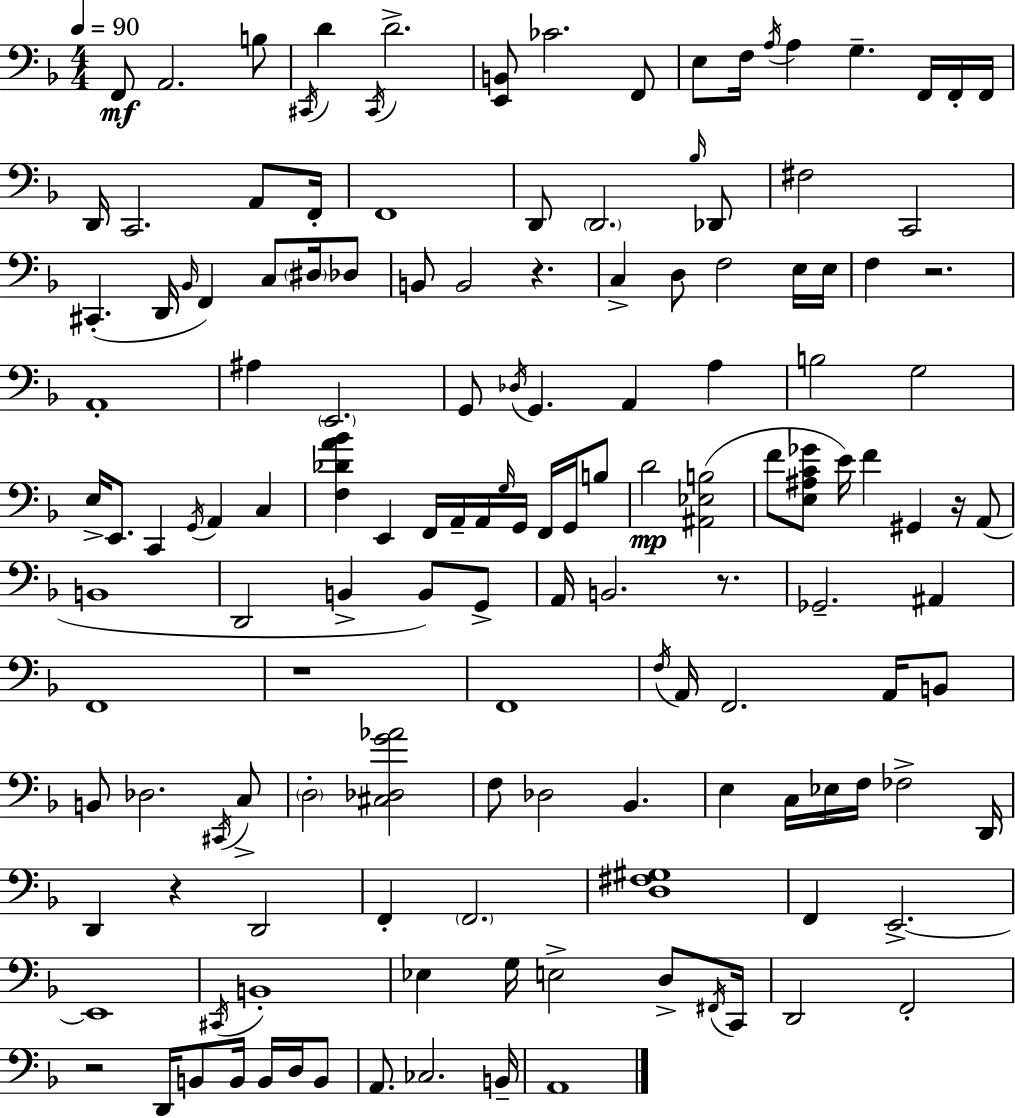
F2/e A2/h. B3/e {C#2/s} D4/q {C#2/s} D4/h. [E2,B2]/e Cb4/h. F2/e E3/e F3/s {A3/s} A3/q G3/q. F2/s F2/s F2/s D2/s C2/h. A2/e F2/s F2/w D2/e D2/h. {Bb3/s} Db2/e F#3/h C2/h C#2/q. D2/s {Bb2/s} F2/q C3/e D#3/s Db3/e B2/e B2/h R/q. C3/q D3/e F3/h E3/s E3/s F3/q R/h. A2/w A#3/q E2/h. G2/e {Db3/s} G2/q. A2/q A3/q B3/h G3/h E3/s E2/e. C2/q {G2/s} A2/q C3/q [F3,Db4,A4,Bb4]/q E2/q F2/s A2/s A2/s {G3/s} G2/s F2/s G2/s B3/e D4/h [A#2,Eb3,B3]/h F4/e [E3,A#3,C4,Gb4]/e E4/s F4/q G#2/q R/s A2/e B2/w D2/h B2/q B2/e G2/e A2/s B2/h. R/e. Gb2/h. A#2/q F2/w R/w F2/w {F3/s} A2/s F2/h. A2/s B2/e B2/e Db3/h. {C#2/s} C3/e D3/h [C#3,Db3,G4,Ab4]/h F3/e Db3/h Bb2/q. E3/q C3/s Eb3/s F3/s Fb3/h D2/s D2/q R/q D2/h F2/q F2/h. [D3,F#3,G#3]/w F2/q E2/h. E2/w {C#2/s} B2/w Eb3/q G3/s E3/h D3/e {F#2/s} C2/s D2/h F2/h R/h D2/s B2/e B2/s B2/s D3/s B2/e A2/e. Cb3/h. B2/s A2/w